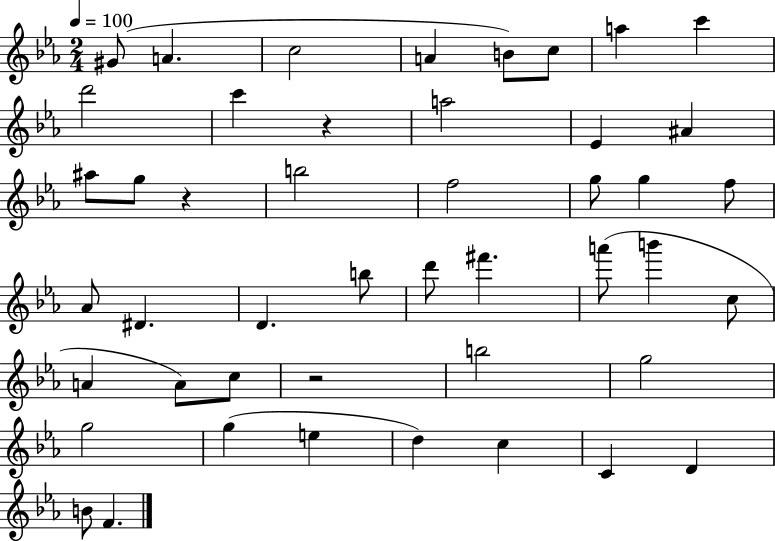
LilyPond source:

{
  \clef treble
  \numericTimeSignature
  \time 2/4
  \key ees \major
  \tempo 4 = 100
  gis'8( a'4. | c''2 | a'4 b'8) c''8 | a''4 c'''4 | \break d'''2 | c'''4 r4 | a''2 | ees'4 ais'4 | \break ais''8 g''8 r4 | b''2 | f''2 | g''8 g''4 f''8 | \break aes'8 dis'4. | d'4. b''8 | d'''8 fis'''4. | a'''8( b'''4 c''8 | \break a'4 a'8) c''8 | r2 | b''2 | g''2 | \break g''2 | g''4( e''4 | d''4) c''4 | c'4 d'4 | \break b'8 f'4. | \bar "|."
}